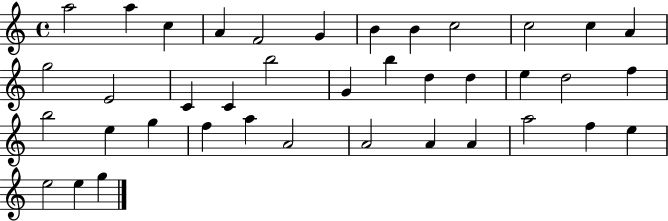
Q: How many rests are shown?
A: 0